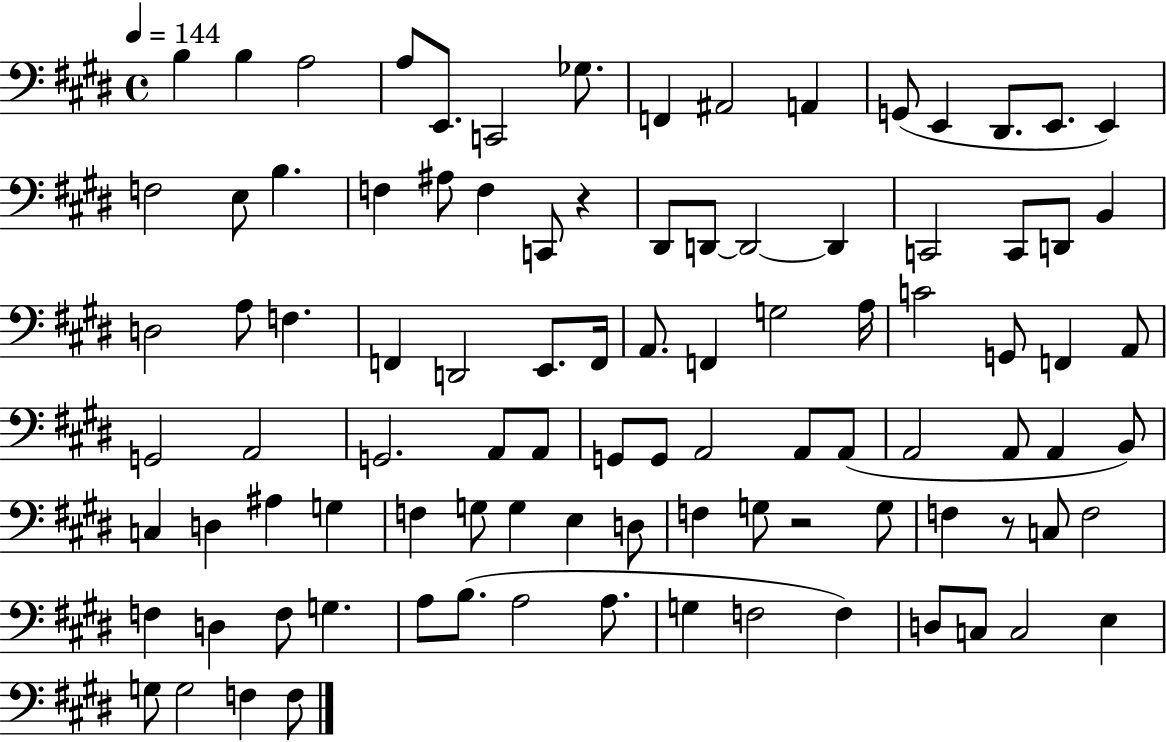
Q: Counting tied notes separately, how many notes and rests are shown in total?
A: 96